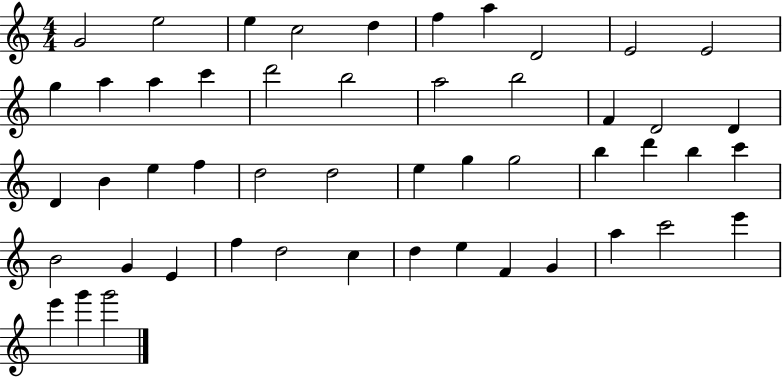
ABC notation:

X:1
T:
M:4/4
L:1/8
K:C
G4 e4 | e2 c4 d2 | f2 a2 D4 | E4 E4 |
g2 a2 a2 c'2 | d'4 b4 | a4 b4 | F2 D4 D2 |
D2 B2 e2 f2 | d4 d4 | e2 g2 g4 | b2 d'2 b2 c'2 |
B4 G2 E2 | f2 d4 c2 | d2 e2 F2 G2 | a2 c'4 e'2 |
e'2 g'2 g'4 |]